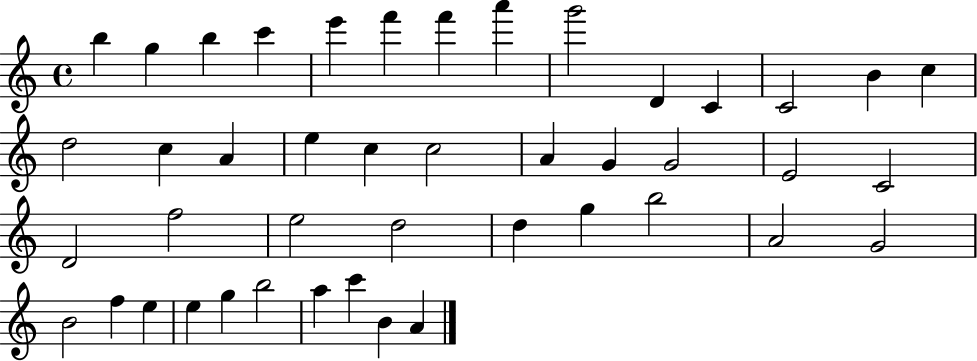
B5/q G5/q B5/q C6/q E6/q F6/q F6/q A6/q G6/h D4/q C4/q C4/h B4/q C5/q D5/h C5/q A4/q E5/q C5/q C5/h A4/q G4/q G4/h E4/h C4/h D4/h F5/h E5/h D5/h D5/q G5/q B5/h A4/h G4/h B4/h F5/q E5/q E5/q G5/q B5/h A5/q C6/q B4/q A4/q